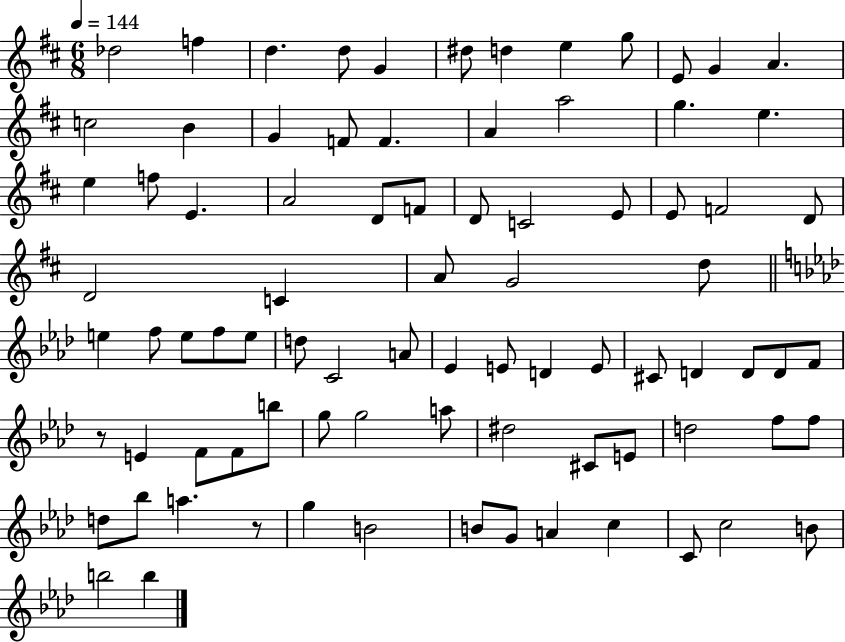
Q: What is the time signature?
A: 6/8